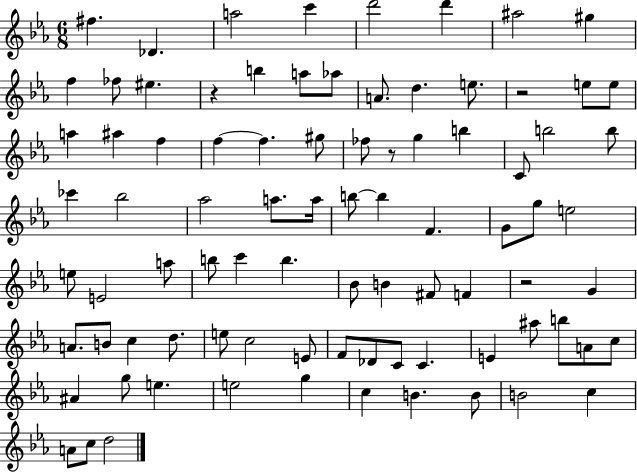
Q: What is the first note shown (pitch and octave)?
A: F#5